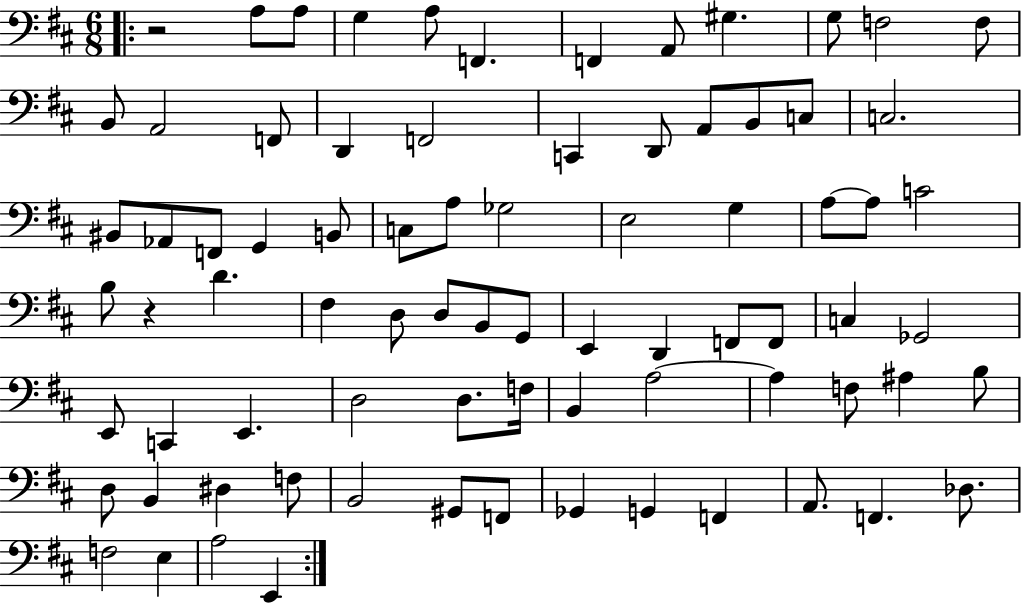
{
  \clef bass
  \numericTimeSignature
  \time 6/8
  \key d \major
  \repeat volta 2 { \bar ".|:" r2 a8 a8 | g4 a8 f,4. | f,4 a,8 gis4. | g8 f2 f8 | \break b,8 a,2 f,8 | d,4 f,2 | c,4 d,8 a,8 b,8 c8 | c2. | \break bis,8 aes,8 f,8 g,4 b,8 | c8 a8 ges2 | e2 g4 | a8~ a8 c'2 | \break b8 r4 d'4. | fis4 d8 d8 b,8 g,8 | e,4 d,4 f,8 f,8 | c4 ges,2 | \break e,8 c,4 e,4. | d2 d8. f16 | b,4 a2~ | a4 f8 ais4 b8 | \break d8 b,4 dis4 f8 | b,2 gis,8 f,8 | ges,4 g,4 f,4 | a,8. f,4. des8. | \break f2 e4 | a2 e,4 | }
}